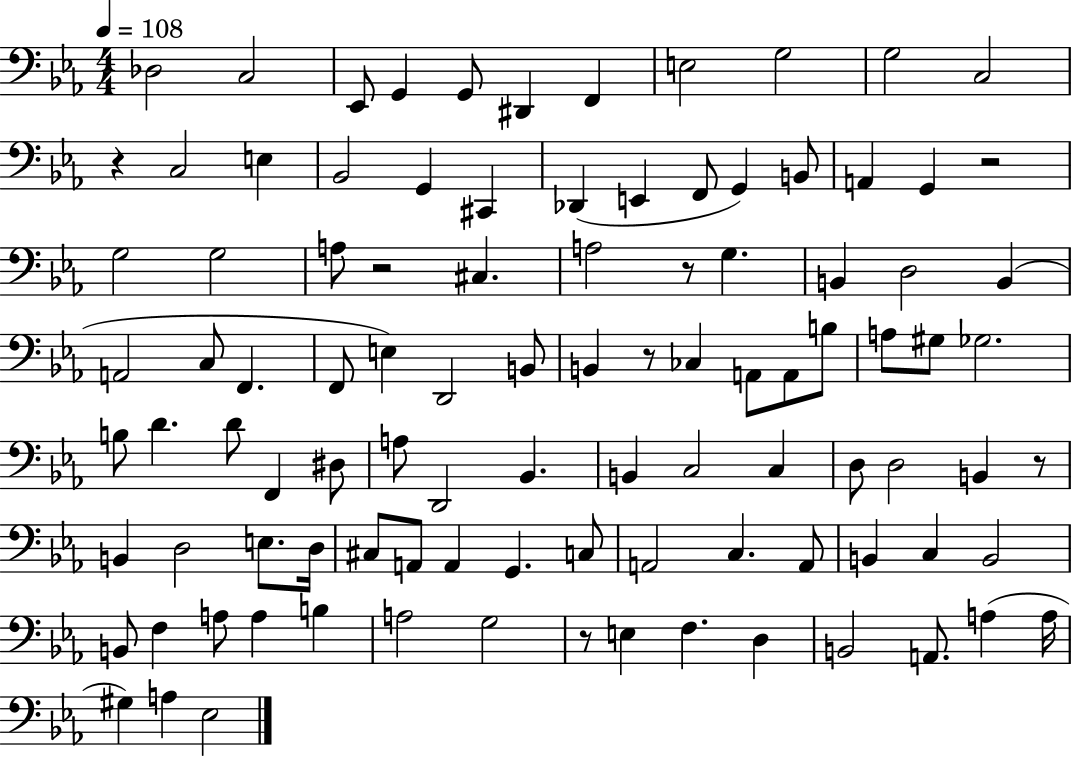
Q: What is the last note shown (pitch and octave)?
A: Eb3